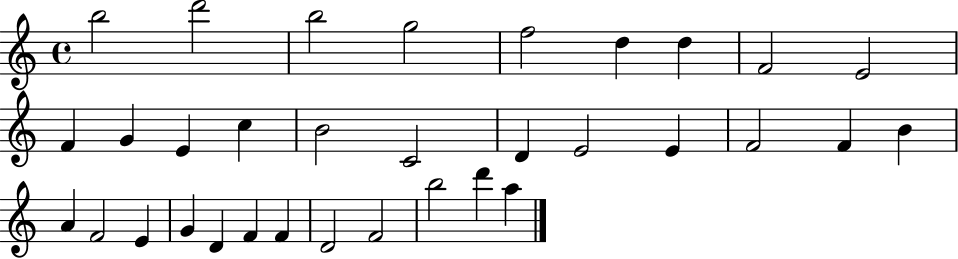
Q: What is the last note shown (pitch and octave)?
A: A5